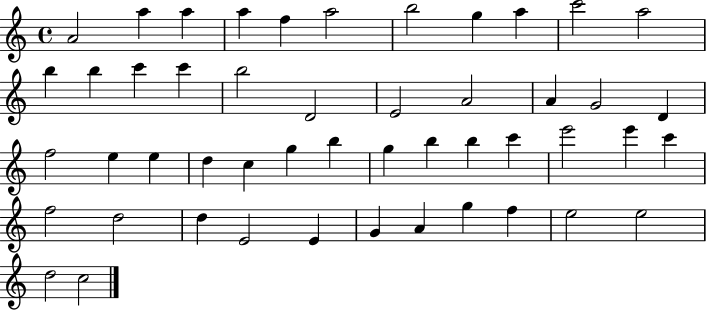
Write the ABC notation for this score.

X:1
T:
M:C
L:1/8
K:C
A4 a2 a2 | a2 f2 a4 | b4 g2 a2 | c'4 a4 |
b2 b2 c'2 c'2 | b4 D4 | E4 A4 | A2 G4 D2 |
f4 e2 e2 | d2 c2 g2 b2 | g2 b2 b2 c'2 | e'4 e'2 c'2 |
f4 d4 | d2 E4 E2 | G2 A2 g2 f2 | e4 e4 |
d4 c4 |]